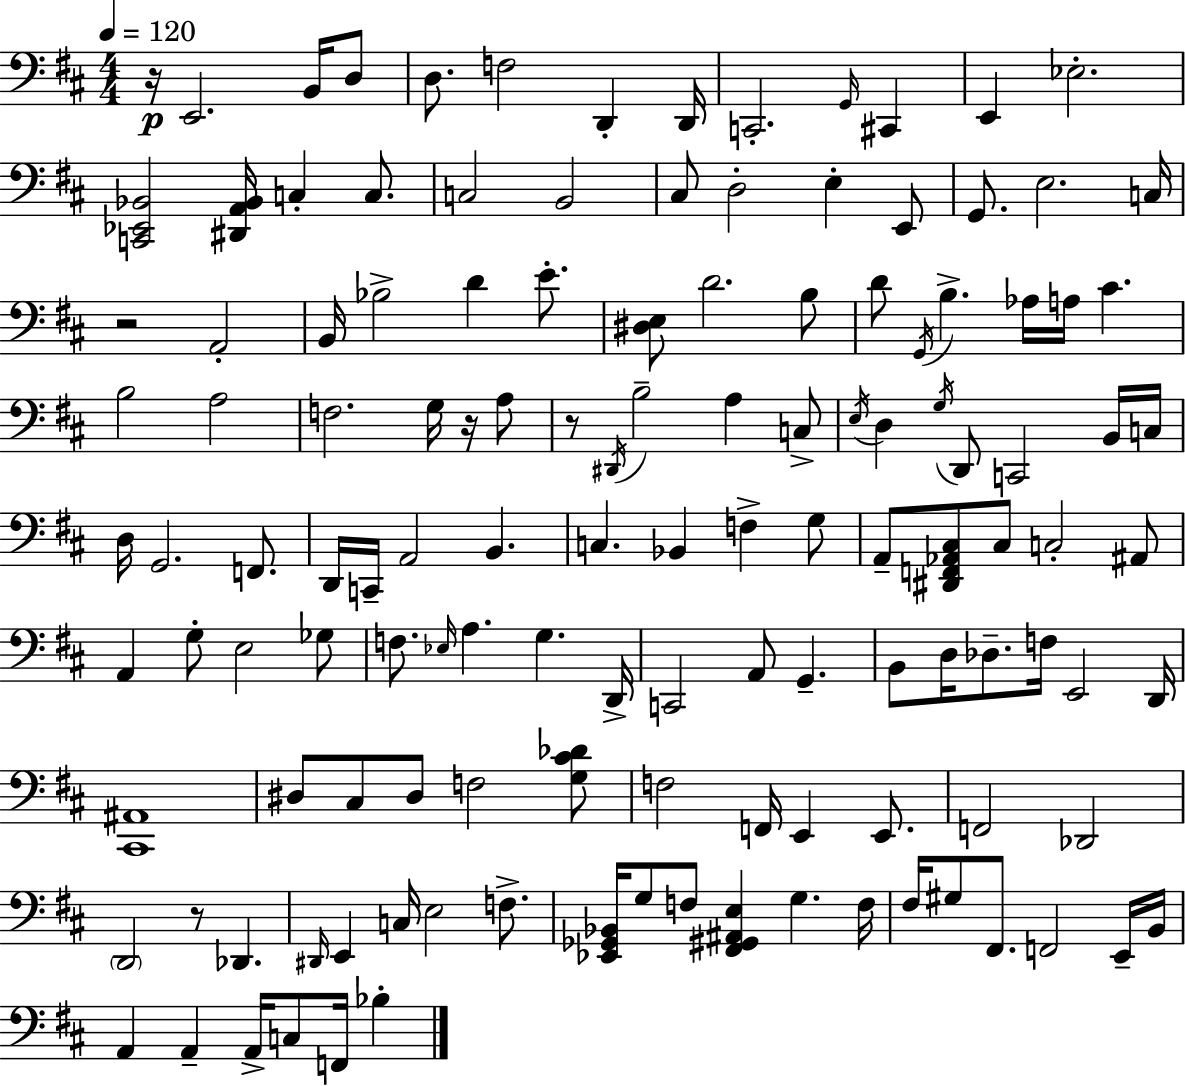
{
  \clef bass
  \numericTimeSignature
  \time 4/4
  \key d \major
  \tempo 4 = 120
  r16\p e,2. b,16 d8 | d8. f2 d,4-. d,16 | c,2.-. \grace { g,16 } cis,4 | e,4 ees2.-. | \break <c, ees, bes,>2 <dis, a, bes,>16 c4-. c8. | c2 b,2 | cis8 d2-. e4-. e,8 | g,8. e2. c16 | \break r2 a,2-. | b,16 bes2-> d'4 e'8.-. | <dis e>8 d'2. b8 | d'8 \acciaccatura { g,16 } b4.-> aes16 a16 cis'4. | \break b2 a2 | f2. g16 r16 a8 | r8 \acciaccatura { dis,16 } b2-- a4 c8-> | \acciaccatura { e16 } d4 \acciaccatura { g16 } d,8 c,2 b,16 c16 | \break d16 g,2. f,8. | d,16 c,16-- a,2 b,4. | c4. bes,4 f4-> g8 | a,8-- <dis, f, aes, cis>8 cis8 c2-. ais,8 | \break a,4 g8-. e2 ges8 | f8. \grace { ees16 } a4. g4. d,16-> | c,2 a,8 g,4.-- | b,8 d16 des8.-- f16 e,2 d,16 | \break <cis, ais,>1 | dis8 cis8 dis8 f2 <g cis' des'>8 | f2 f,16 e,4 e,8. | f,2 des,2 | \break \parenthesize d,2 r8 des,4. | \grace { dis,16 } e,4 c16 e2 f8.-> | <ees, ges, bes,>16 g8 f8 <fis, gis, ais, e>4 g4. f16 | fis16 gis8 fis,8. f,2 e,16-- b,16 | \break a,4 a,4-- a,16-> c8 f,16 bes4-. | \bar "|."
}